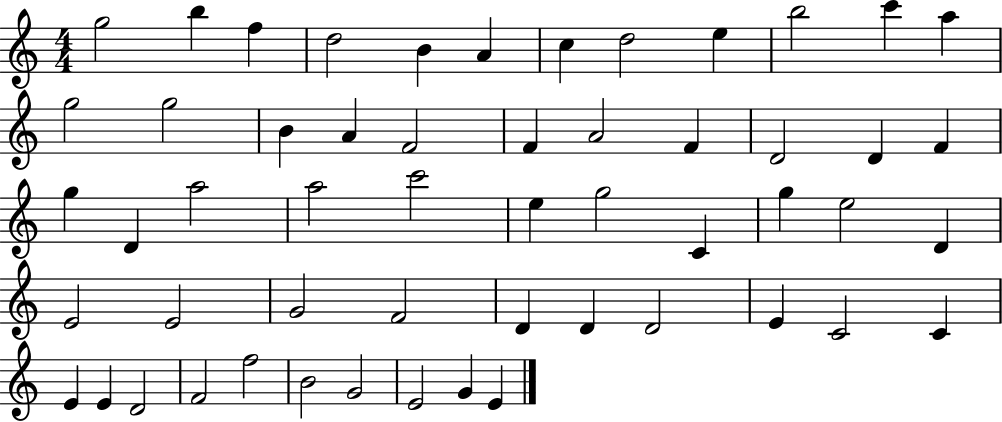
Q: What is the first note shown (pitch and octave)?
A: G5